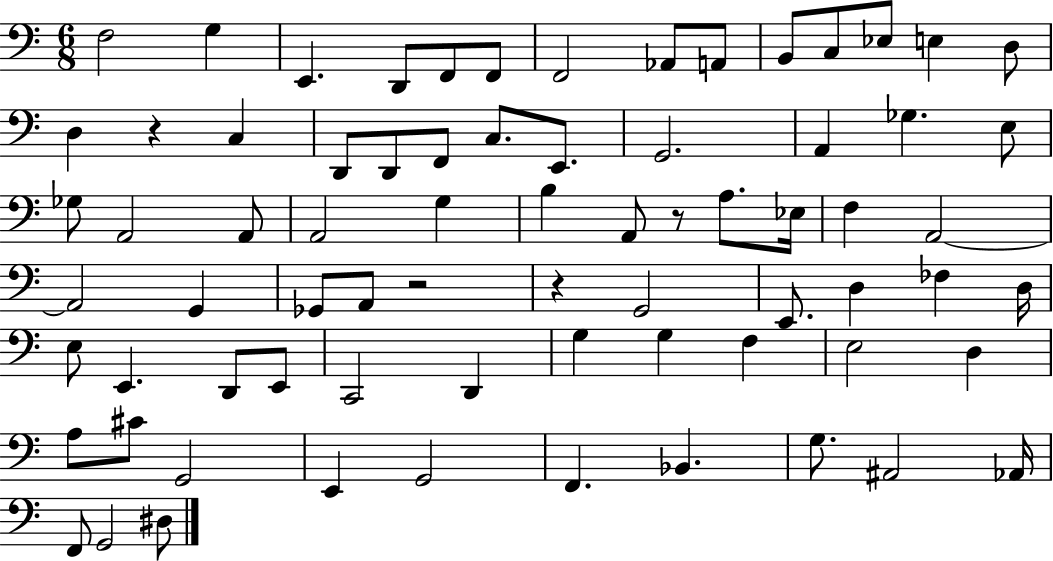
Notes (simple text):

F3/h G3/q E2/q. D2/e F2/e F2/e F2/h Ab2/e A2/e B2/e C3/e Eb3/e E3/q D3/e D3/q R/q C3/q D2/e D2/e F2/e C3/e. E2/e. G2/h. A2/q Gb3/q. E3/e Gb3/e A2/h A2/e A2/h G3/q B3/q A2/e R/e A3/e. Eb3/s F3/q A2/h A2/h G2/q Gb2/e A2/e R/h R/q G2/h E2/e. D3/q Fb3/q D3/s E3/e E2/q. D2/e E2/e C2/h D2/q G3/q G3/q F3/q E3/h D3/q A3/e C#4/e G2/h E2/q G2/h F2/q. Bb2/q. G3/e. A#2/h Ab2/s F2/e G2/h D#3/e